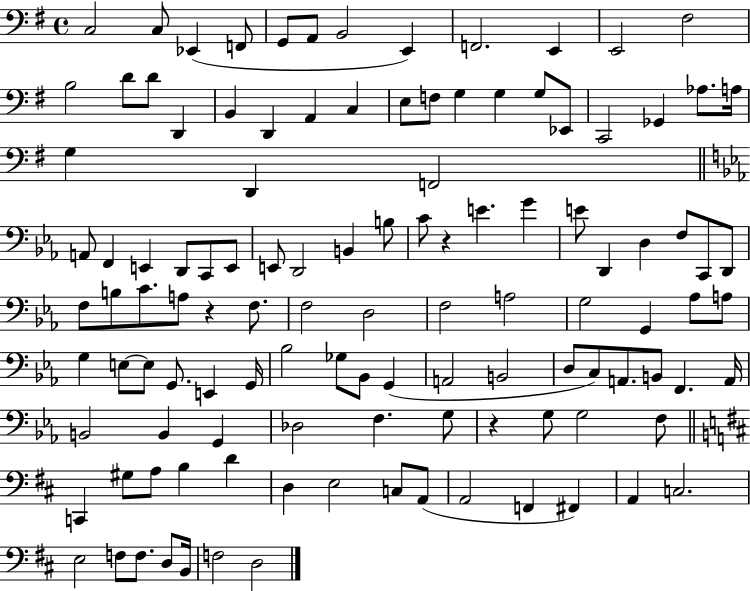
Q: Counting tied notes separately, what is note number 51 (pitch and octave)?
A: C2